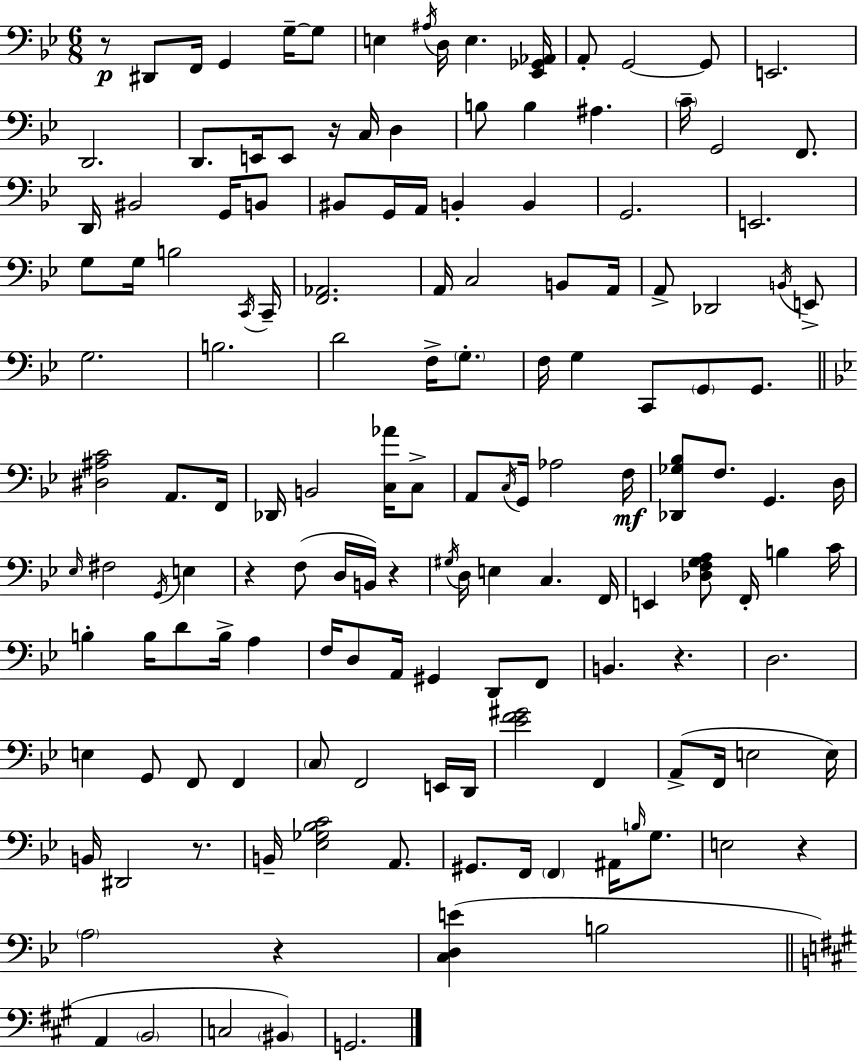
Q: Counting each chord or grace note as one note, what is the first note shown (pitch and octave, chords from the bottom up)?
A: D#2